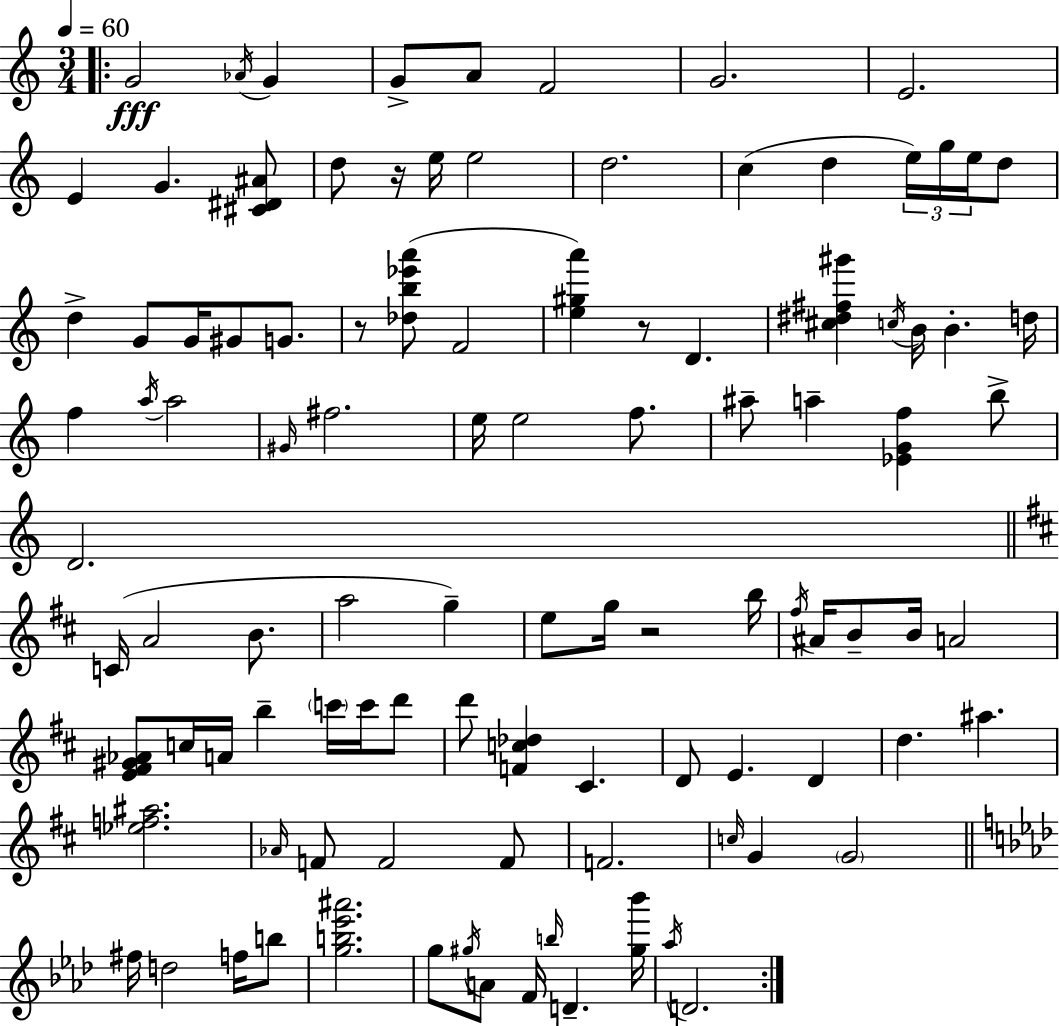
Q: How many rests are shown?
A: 4